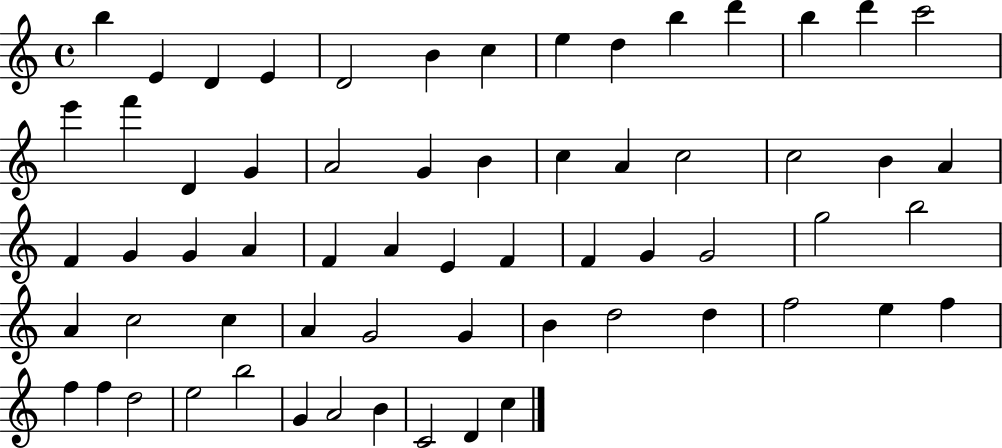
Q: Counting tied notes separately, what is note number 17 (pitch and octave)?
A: D4